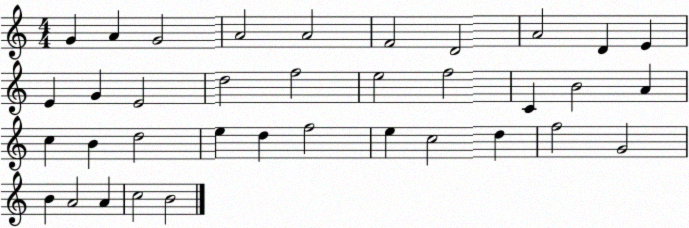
X:1
T:
M:4/4
L:1/8
K:C
G2 A2 G4 | A4 A4 | F4 D4 | A4 D2 E2 |
E2 G2 E4 | d4 f4 | e4 f4 | C2 B4 A2 |
c2 B2 d4 | e2 d2 f4 | e2 c4 d2 | f4 G4 |
B2 A4 A2 | c4 B4 |]